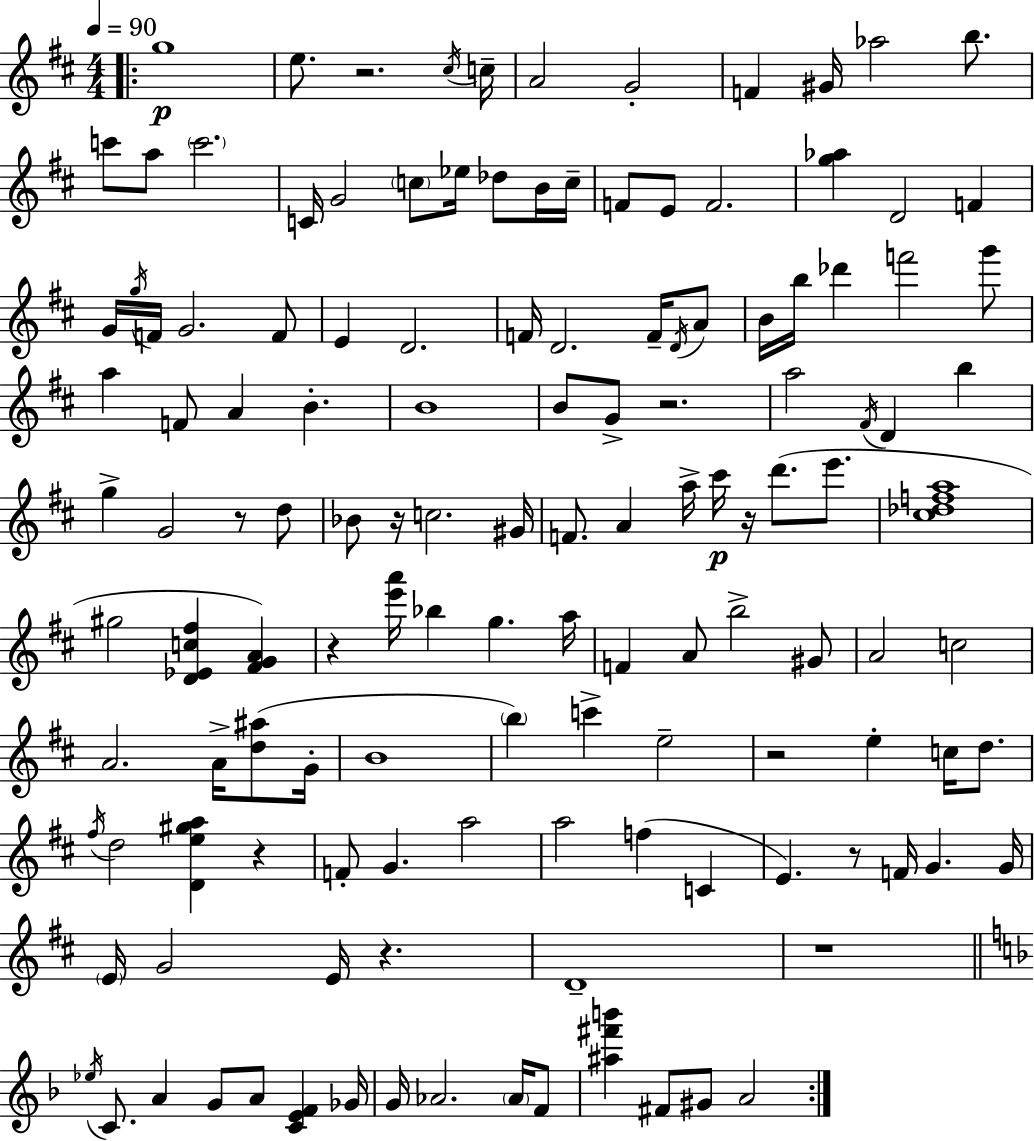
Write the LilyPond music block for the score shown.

{
  \clef treble
  \numericTimeSignature
  \time 4/4
  \key d \major
  \tempo 4 = 90
  \repeat volta 2 { \bar ".|:" g''1\p | e''8. r2. \acciaccatura { cis''16 } c''16-- | a'2 g'2-. | f'4 gis'16 aes''2 b''8. | \break c'''8 a''8 \parenthesize c'''2. | c'16 g'2 \parenthesize c''8 ees''16 des''8 b'16 c''16-- | f'8 e'8 f'2. | <g'' aes''>4 d'2 f'4 | \break g'16 \acciaccatura { g''16 } f'16 g'2. f'8 | e'4 d'2. | f'16 d'2. f'16-- \acciaccatura { d'16 } a'8 | b'16 b''16 des'''4 f'''2 g'''8 | \break a''4 f'8 a'4 b'4.-. | b'1 | b'8 g'8-> r2. | a''2 \acciaccatura { fis'16 } d'4 b''4 | \break g''4-> g'2 r8 d''8 | bes'8 r16 c''2. gis'16 | f'8. a'4 a''16-> cis'''16\p r16 d'''8.( e'''8. | <cis'' des'' f'' a''>1 | \break gis''2 <d' ees' c'' fis''>4 <fis' g' a'>4) | r4 <e''' a'''>16 bes''4 g''4. a''16 | f'4 a'8 b''2-> gis'8 | a'2 c''2 | \break a'2. a'16-> <d'' ais''>8( g'16-. | b'1 | \parenthesize b''4) c'''4-> e''2-- | r2 e''4-. c''16 d''8. | \break \acciaccatura { fis''16 } d''2 <d' e'' gis'' a''>4 r4 | f'8-. g'4. a''2 | a''2 f''4( c'4 | e'4.) r8 f'16 g'4. g'16 | \break \parenthesize e'16 g'2 e'16 r4. | d'1-- | r1 | \bar "||" \break \key f \major \acciaccatura { ees''16 } c'8. a'4 g'8 a'8 <c' e' f'>4 ges'16 | g'16 aes'2. \parenthesize aes'16 f'8 | <ais'' fis''' b'''>4 fis'8 gis'8 a'2 | }
}